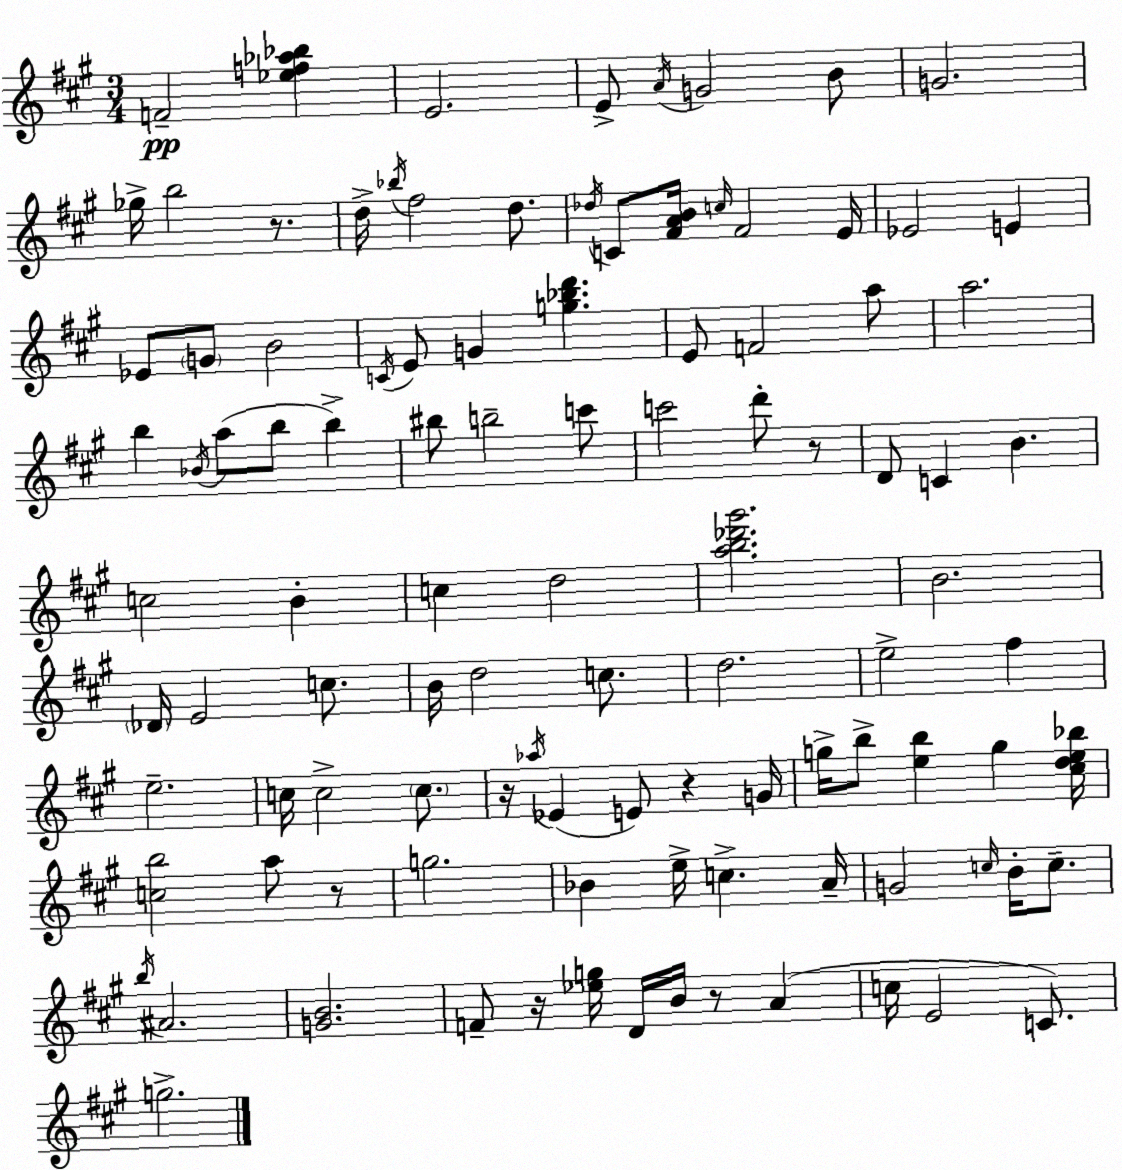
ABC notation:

X:1
T:
M:3/4
L:1/8
K:A
!pp!!tenuto!=F4 [_e=f_a_b]2 | E6 | !accent!E {/A/2} =G4 B | =G6 |
!accent!_g/2 b4 z3/2 | !accent!d/2 {/_b/2} f4 d3/2 | {/_d/2} =C [FAB]/2 {=c/2} F4 E/2 | _E4 =E2 |
_E =G B4 | {/=C/2} E =G2 [=g_bd']3 | E =F4 a | a6 |
b2 {/_B/2} (a =b !accent!=b2) | ^b !tenuto!=b4 =c' | =c'4 .d' z | D =C2 B3 |
=c4 .B2 | =c2 d4 | [ab_d'g']6 | B6 |
_D/2 E4 =c3/2 | B/2 d4 =c3/2 | d6 | !accent!e4 f2 |
!tenuto!e6 | =c/2 !accent!=c4 =c3/2 | z/2 {/_a/2} (_E2 =E) z2 =G/2 | !accent!=g/2 !accent!b [eb]2 =g2 [cde_b]/2 |
[=cb]4 a z | =g6 | _B2 !accent!e/2 !accent!=c3 !tenuto!A/2 | =G4 {=c/2} .B/2 !tenuto!=c3/2 |
{/b/2} ^A6 | [=GB]6 | !tenuto!=F z/2 [_e=g]/2 D/2 B/2 z (A2 | =c/2 E4 =C3/2) |
!accent!=g6 |]